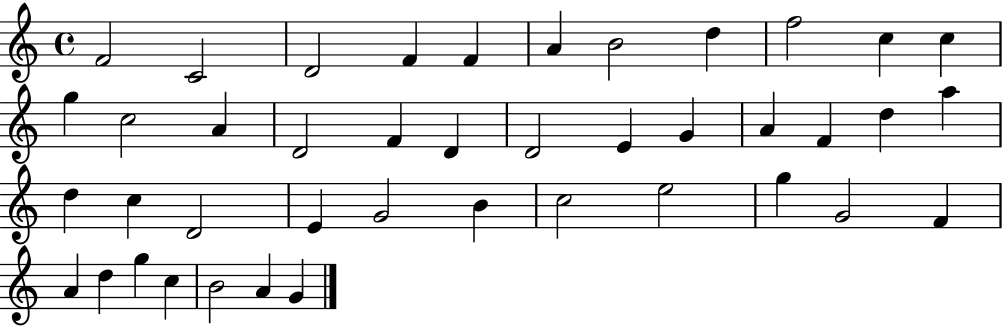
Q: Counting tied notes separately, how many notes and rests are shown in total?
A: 42